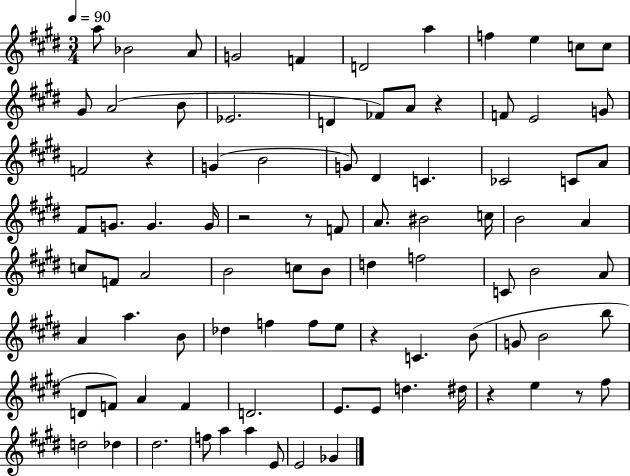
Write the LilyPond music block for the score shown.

{
  \clef treble
  \numericTimeSignature
  \time 3/4
  \key e \major
  \tempo 4 = 90
  a''8 bes'2 a'8 | g'2 f'4 | d'2 a''4 | f''4 e''4 c''8 c''8 | \break gis'8 a'2( b'8 | ees'2. | d'4 fes'8) a'8 r4 | f'8 e'2 g'8 | \break f'2 r4 | g'4( b'2 | g'8) dis'4 c'4. | ces'2 c'8 a'8 | \break fis'8 g'8. g'4. g'16 | r2 r8 f'8 | a'8. bis'2 c''16 | b'2 a'4 | \break c''8 f'8 a'2 | b'2 c''8 b'8 | d''4 f''2 | c'8 b'2 a'8 | \break a'4 a''4. b'8 | des''4 f''4 f''8 e''8 | r4 c'4. b'8( | g'8 b'2 b''8 | \break d'8 f'8) a'4 f'4 | d'2. | e'8. e'8 d''4. dis''16 | r4 e''4 r8 fis''8 | \break d''2 des''4 | dis''2. | f''8 a''4 a''4 e'8 | e'2 ges'4 | \break \bar "|."
}